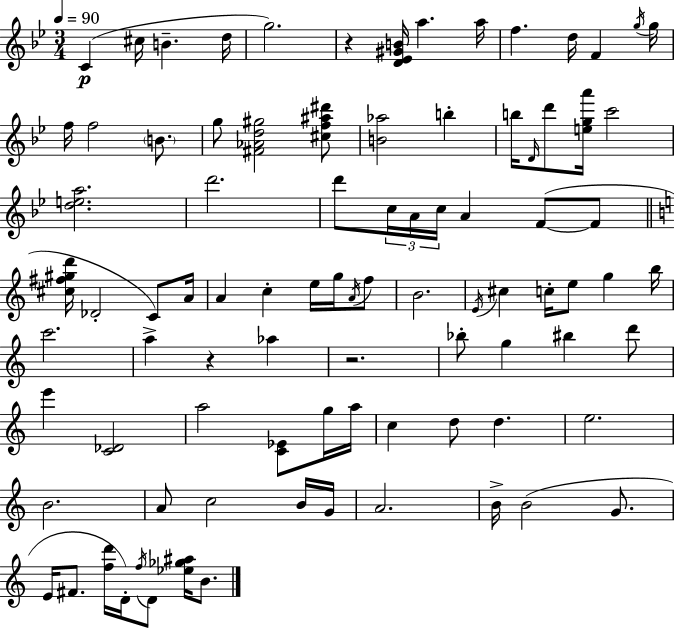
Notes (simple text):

C4/q C#5/s B4/q. D5/s G5/h. R/q [D4,Eb4,G#4,B4]/s A5/q. A5/s F5/q. D5/s F4/q {G5/s} G5/s F5/s F5/h B4/e. G5/e [F#4,Ab4,D5,G#5]/h [C#5,F5,A#5,D#6]/e [B4,Ab5]/h B5/q B5/s {D4/s} D6/e [E5,G5,A6]/s C6/h [D5,E5,A5]/h. D6/h. D6/e 3(C5/s A4/s C5/s) A4/q F4/e F4/e [C#5,F#5,G#5,D6]/s Db4/h C4/e A4/s A4/q C5/q E5/s G5/s {A4/s} F5/e B4/h. {E4/s} C#5/q C5/s E5/e G5/q B5/s C6/h. A5/q R/q Ab5/q R/h. Bb5/e G5/q B#5/q D6/e E6/q [C4,Db4]/h A5/h [C4,Eb4]/e G5/s A5/s C5/q D5/e D5/q. E5/h. B4/h. A4/e C5/h B4/s G4/s A4/h. B4/s B4/h G4/e. E4/s F#4/e. [F5,D6]/s D4/s {F5/s} D4/e [Eb5,Gb5,A#5]/s B4/e.